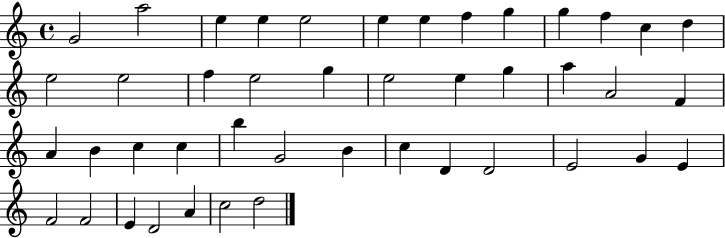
X:1
T:
M:C
L:1/8
K:C
G4 a4 | e2 e2 e4 | e2 e2 f2 g2 | g2 f2 c2 d2 |
e4 e4 | f2 e4 g2 | e4 e2 g2 | a2 A4 F2 |
A2 B2 c2 c2 | b2 G4 B2 | c2 D2 D4 | E4 G2 E2 |
F4 F4 | E2 D4 A2 | c4 d4 |]